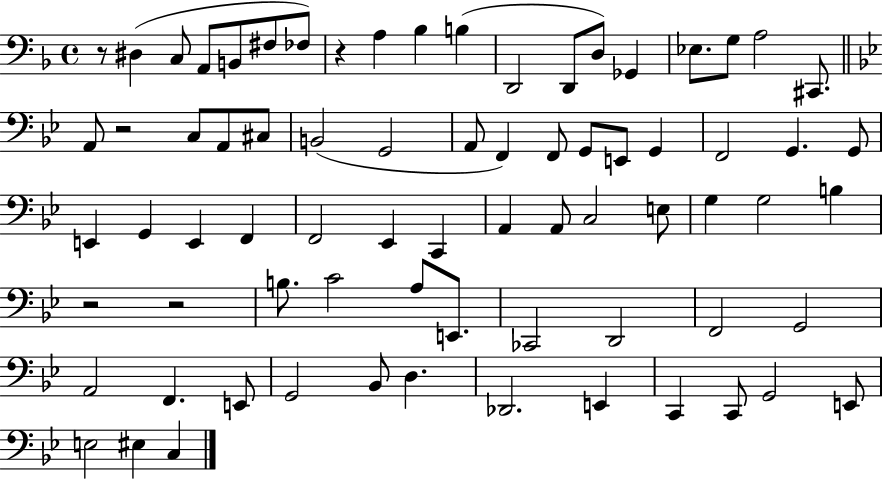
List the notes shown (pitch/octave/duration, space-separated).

R/e D#3/q C3/e A2/e B2/e F#3/e Fb3/e R/q A3/q Bb3/q B3/q D2/h D2/e D3/e Gb2/q Eb3/e. G3/e A3/h C#2/e. A2/e R/h C3/e A2/e C#3/e B2/h G2/h A2/e F2/q F2/e G2/e E2/e G2/q F2/h G2/q. G2/e E2/q G2/q E2/q F2/q F2/h Eb2/q C2/q A2/q A2/e C3/h E3/e G3/q G3/h B3/q R/h R/h B3/e. C4/h A3/e E2/e. Cb2/h D2/h F2/h G2/h A2/h F2/q. E2/e G2/h Bb2/e D3/q. Db2/h. E2/q C2/q C2/e G2/h E2/e E3/h E#3/q C3/q